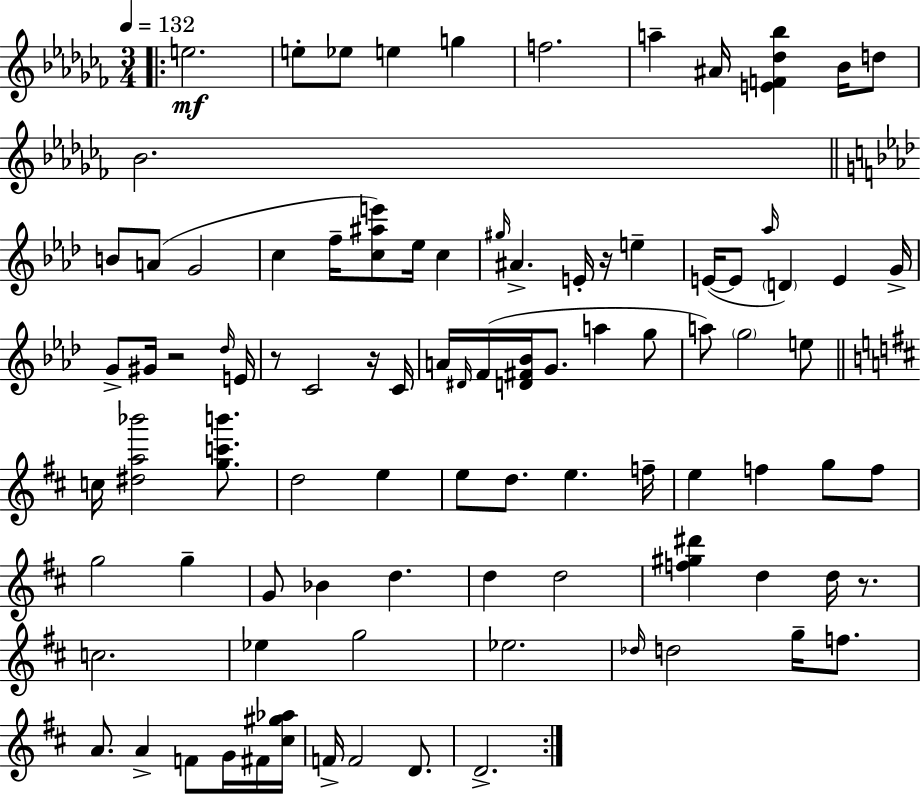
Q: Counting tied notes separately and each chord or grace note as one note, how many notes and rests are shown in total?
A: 92